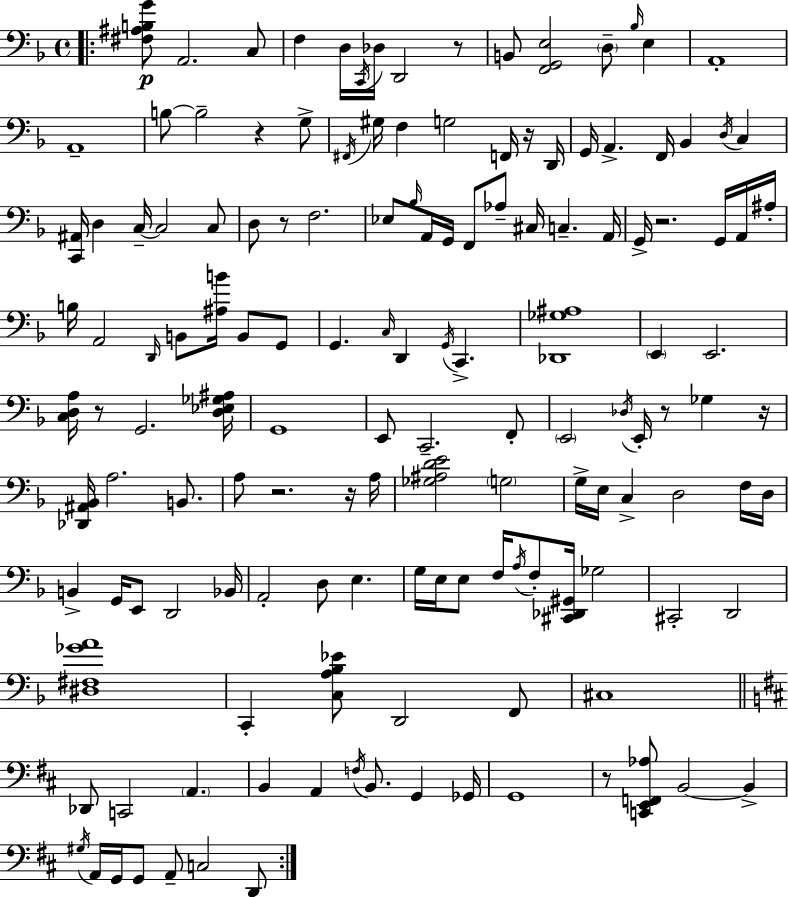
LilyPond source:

{
  \clef bass
  \time 4/4
  \defaultTimeSignature
  \key d \minor
  \repeat volta 2 { \bar ".|:" <fis ais b g'>8\p a,2. c8 | f4 d16 \acciaccatura { c,16 } des16 d,2 r8 | b,8 <f, g, e>2 \parenthesize d8-- \grace { bes16 } e4 | a,1-. | \break a,1-- | b8~ b2-- r4 g8-> | \acciaccatura { fis,16 } gis16 f4 g2 f,16 r16 d,16 | g,16 a,4.-> f,16 bes,4 \acciaccatura { d16 } c4 | \break <c, ais,>16 d4 c16--~ c2 c8 | d8 r8 f2. | ees8 \grace { bes16 } a,16 g,16 f,8 aes8-- cis16 c4.-- a,16 | g,16-> r2. g,16 a,16 ais16-. | \break b16 a,2 \grace { d,16 } b,8 <ais b'>16 b,8 g,8 | g,4. \grace { c16 } d,4 \acciaccatura { g,16 } c,4.-> | <des, ges ais>1 | \parenthesize e,4 e,2. | \break <c d a>16 r8 g,2. <d ees ges ais>16 | g,1 | e,8 c,2.-- f,8-. | \parenthesize e,2 \acciaccatura { des16 } e,16-. r8 ges4 r16 | \break <des, ais, bes,>16 a2. b,8. | a8 r2. r16 a16 | <ges ais d' e'>2 \parenthesize g2 | g16-> e16 c4-> d2 f16 d16 | \break b,4-> g,16 e,8 d,2 bes,16 | a,2-. d8 e4. | g16 e16 e8 f16 \acciaccatura { a16 } f8-. <cis, des, gis,>16 ges2 | cis,2-. d,2 | \break <dis fis ges' a'>1 | c,4-. <c a bes ees'>8 d,2 f,8 | cis1 | \bar "||" \break \key d \major des,8 c,2 \parenthesize a,4. | b,4 a,4 \acciaccatura { f16 } b,8. g,4 ges,16 | g,1 | r8 <c, e, f, aes>8 b,2~ b,4-> | \break \acciaccatura { gis16 } a,16 g,16 g,8 a,8-- c2 d,8 | }
}